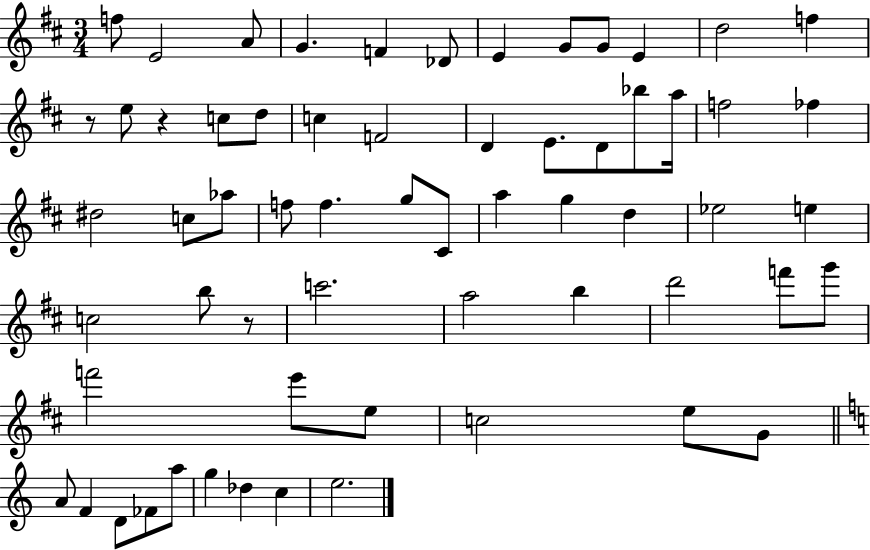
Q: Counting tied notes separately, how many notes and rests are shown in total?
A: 62